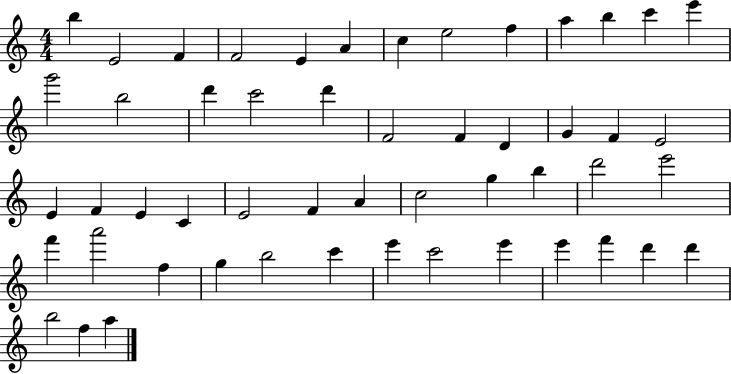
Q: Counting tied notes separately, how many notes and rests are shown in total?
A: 52